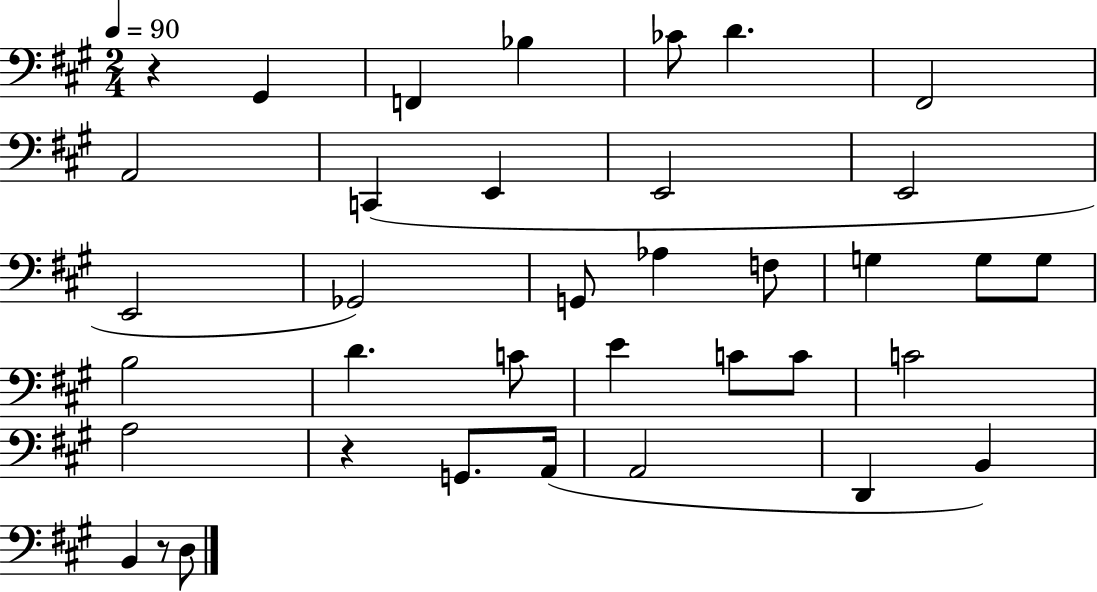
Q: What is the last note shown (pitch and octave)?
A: D3